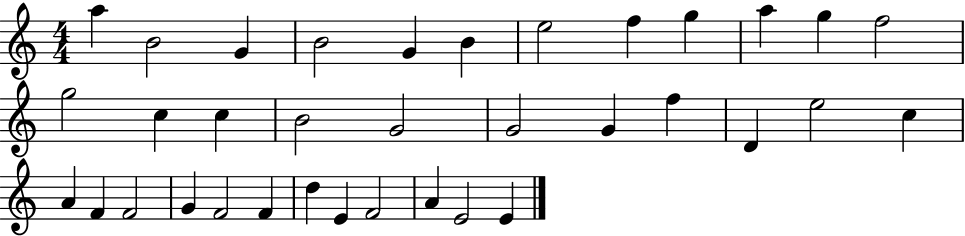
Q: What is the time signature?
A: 4/4